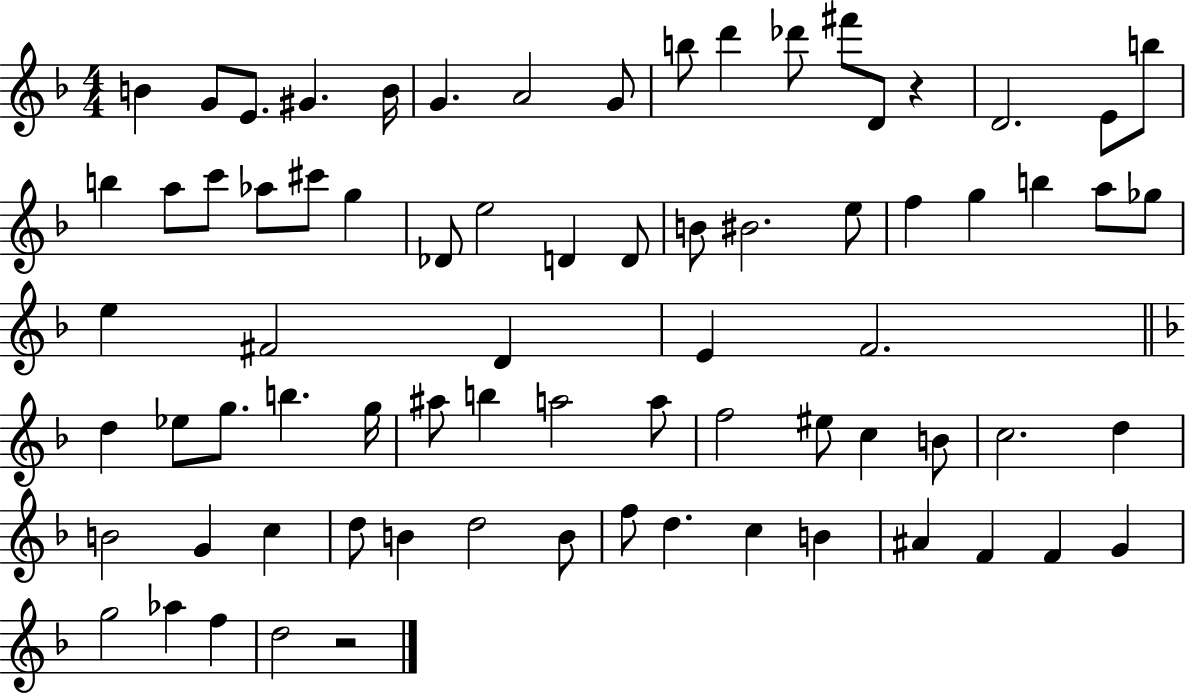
X:1
T:
M:4/4
L:1/8
K:F
=B2 G E3/2 ^G3 =B/2 | G3 A4 G | =b d'2 _d' ^f' =D z2 | D6 E =b |
=b2 a c' _a ^c' g2 | _D e4 =D2 =D | =B ^B6 e | f2 g2 =b2 a _g |
e2 ^F4 D2 | E2 F6 ||
K:F
d2 _e g3/2 =b3 g/2 | ^a =b2 =a4 =a | f4 ^e c2 =B | c6 d2 |
=B4 G2 c2 | d =B2 d4 =B | f d3 c2 =B2 | ^A2 F2 F2 G2 |
g4 _a2 f2 | d4 z4 |]